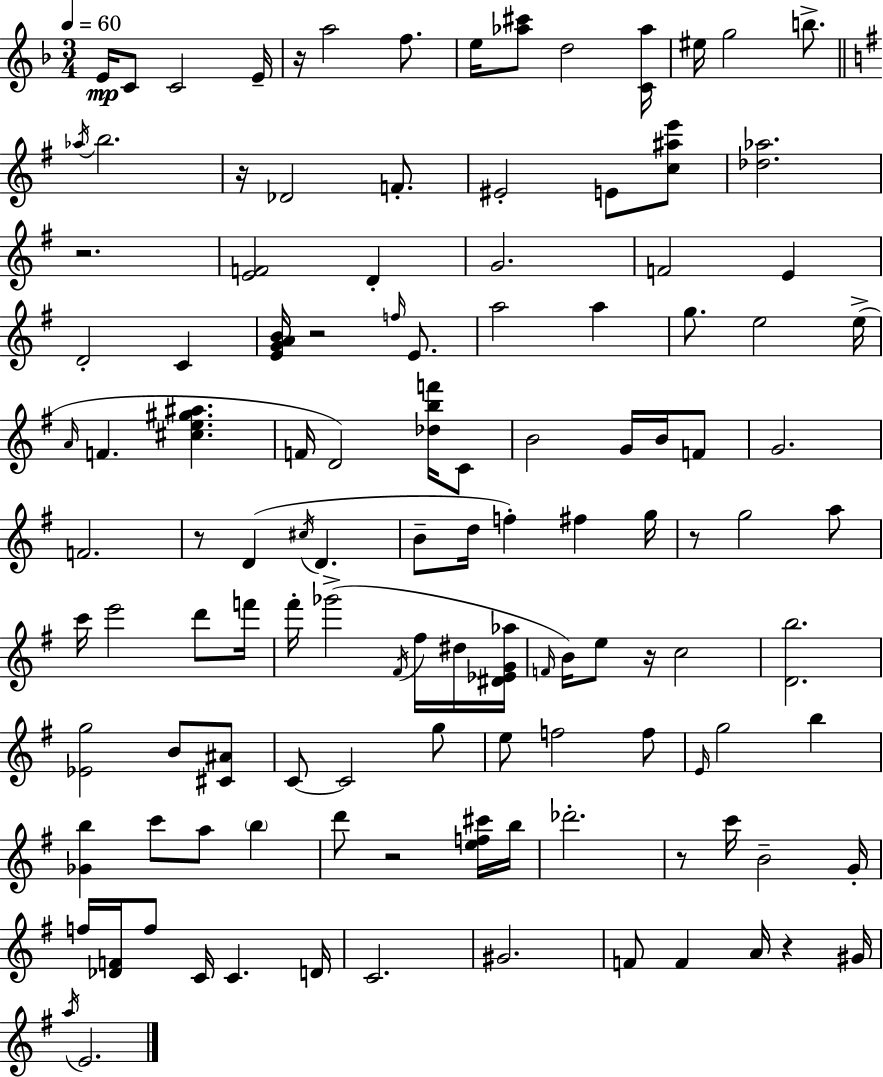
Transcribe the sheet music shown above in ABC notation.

X:1
T:
M:3/4
L:1/8
Q:1/4=60
K:Dm
!mp!E/2 C C4 !tenuto!E/2 | z/2 a4 f3/2 | e/2 [_a^c'] d4 [=C_a]/2 | ^e/2 g4 !accent!=b3/2 ||
K:G
{/_a/2} b6 | z/2 _D4 .=F3/2 | .^E4 =E [c^a=e'] | [_d_a]6 |
z6 | [E=F]4 .D2 | G6 | =F4 E2 |
.D4 C2 | [EGAB]/2 z4 {=f/2} E3/2 | a4 a2 | g3/2 e4 (!accent!e/2 |
{A/2} =F3 [^ce^g^a]3 | =F/2 D4) [_db=f']/2 C | B4 G/2 B/2 =F | G6 |
=F6 | z (D2 {/^c/2} D3 | !tenuto!B d/2 .=f2) ^f2 g/2 | z g4 a |
c'/2 e'4 d' =f'/2 | .f'/2 (!accent!_g'4 {/F/2} f/2 ^d/2 [^D_E=G_a]/2 | {=F/2} B/2) e z/2 c4 | [Db]6 |
[_Eg]4 B [^C^A] | C- C4 g | e =f4 =f | {E/2} g4 b2 |
[_Gb]2 c' a b2 | d' z4 [e=f^c']/2 b/2 | ._d'6 | z c'/2 !tenuto!B4 .G/2 |
=f/2 [_D=F]/2 =f C/2 C3 =D/2 | C6 | ^G6 | =F =F2 A/2 z2 ^G/2 |
{/a/2} E6 |]